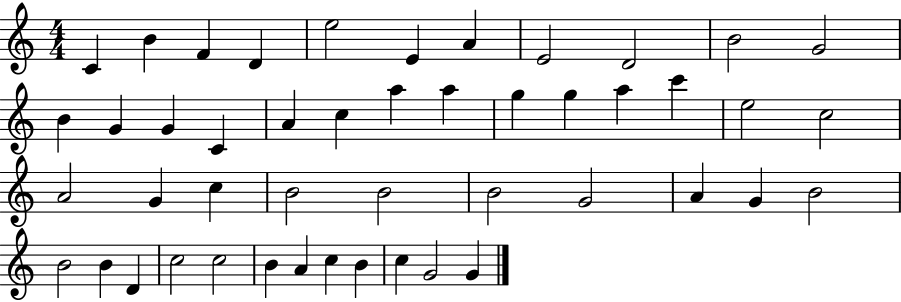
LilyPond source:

{
  \clef treble
  \numericTimeSignature
  \time 4/4
  \key c \major
  c'4 b'4 f'4 d'4 | e''2 e'4 a'4 | e'2 d'2 | b'2 g'2 | \break b'4 g'4 g'4 c'4 | a'4 c''4 a''4 a''4 | g''4 g''4 a''4 c'''4 | e''2 c''2 | \break a'2 g'4 c''4 | b'2 b'2 | b'2 g'2 | a'4 g'4 b'2 | \break b'2 b'4 d'4 | c''2 c''2 | b'4 a'4 c''4 b'4 | c''4 g'2 g'4 | \break \bar "|."
}